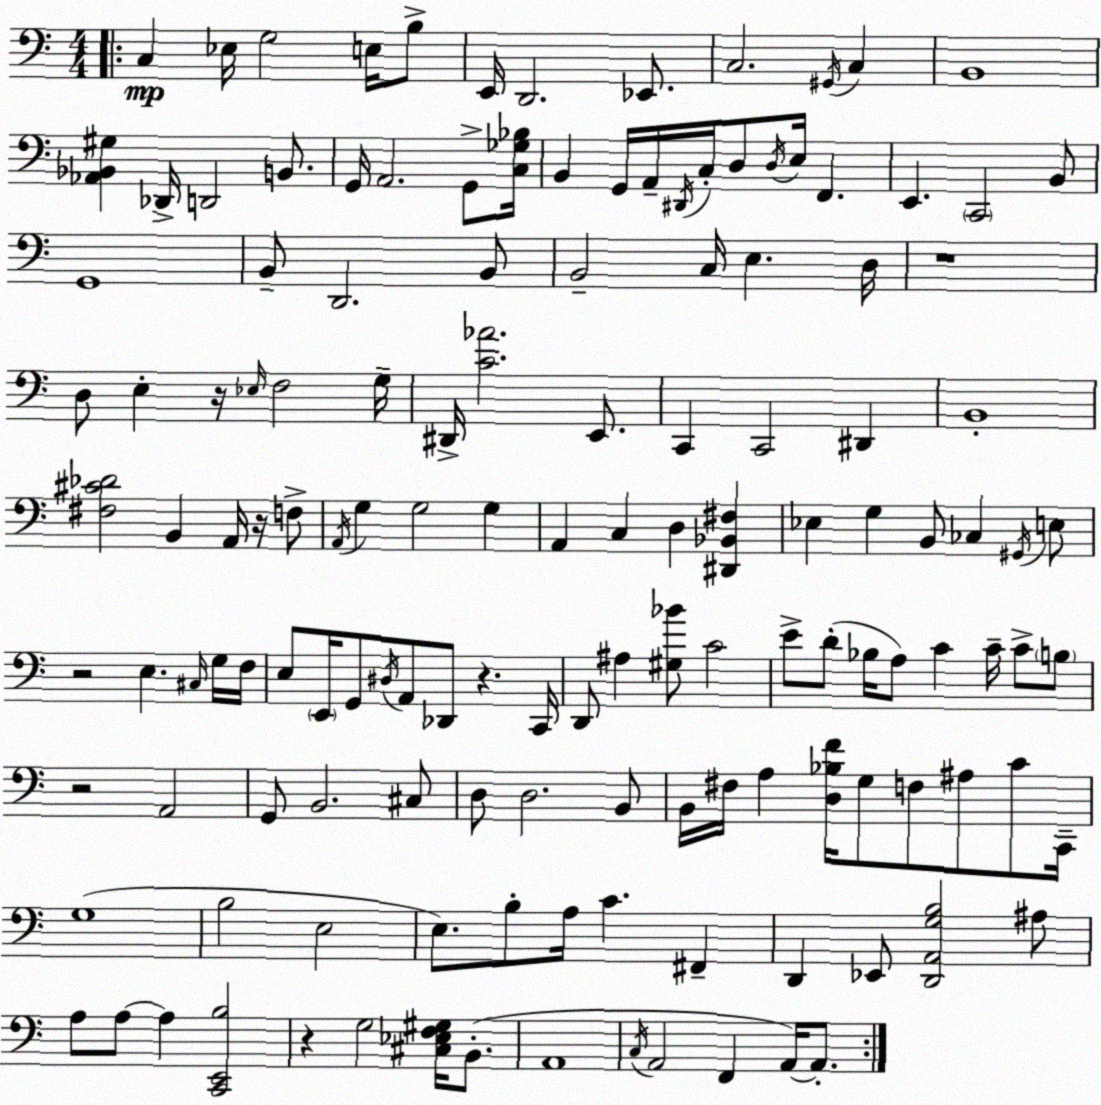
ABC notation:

X:1
T:
M:4/4
L:1/8
K:C clef=bass
|: !mp!C,2 _E,/2 G,4 =E,/2 !accent!B, | E,,/2 D,,6 _E,,3/2 | C,6 {/^G,,/2} C,2 | B,,8 |
[_A,,_B,,^G,]2 !accent!_D,,/2 =D,,4 =B,,3/2 | G,,/2 A,,6 !accent!G,, [C,_G,_B,]/2 | B,,2 G,,/2 !tenuto!A,,/2 {/^D,,/2} .C,/2 =D, {/=D,/2} E,/2 F,,3 | E,,3 C,,4 B,, |
G,,8 | !tenuto!B,, D,,6 B,, | !tenuto!B,,4 C,/2 E,3 D,/2 | z8 |
D, .E,2 z/2 {_E,/2} F,4 !tenuto!G,/2 | !accent!^D,,/2 [C_A]6 E,,3/2 | C,,2 C,,4 ^D,,2 | .B,,8 |
[^F,^C_D]4 B,,2 A,,/2 z/2 !accent!=F, | {/A,,/2} G,2 G,4 G,2 | A,,2 C,2 D,2 [^D,,_B,,^F,]2 | _E,2 G,2 B,, _C,2 {/^G,,/2} =E, |
z4 E,3 {^C,/2} G,/2 F,/2 | E, E,,/2 G,, {/^D,/2} A,, _D,, z3 C,,/2 | D,, ^A,2 [^G,_B] C4 | !accent!E (.D _B,/2 A,) C2 !tenuto!C/2 !accent!C =B, |
z4 A,,4 | G,, B,,6 ^C, | D, D,6 B,, | B,,/2 ^F,/2 A,2 [D,_B,=F]/2 G, =F, ^A, C !tenuto!C,,/2 |
(G,8 | B,4 E,4 | E,3/2) .B, A,/2 C3 !tenuto!^F,,2 | D,,2 _E,, [D,,A,,G,B,]4 ^A, |
A, A,- A,2 [C,,E,,B,]4 | z2 G,4 [^C,_E,F,^G,]/2 (.B,,3/2 | A,,8 | {/C,/2} A,,4 F,,2 A,,/2-) .A,,3/2 :|